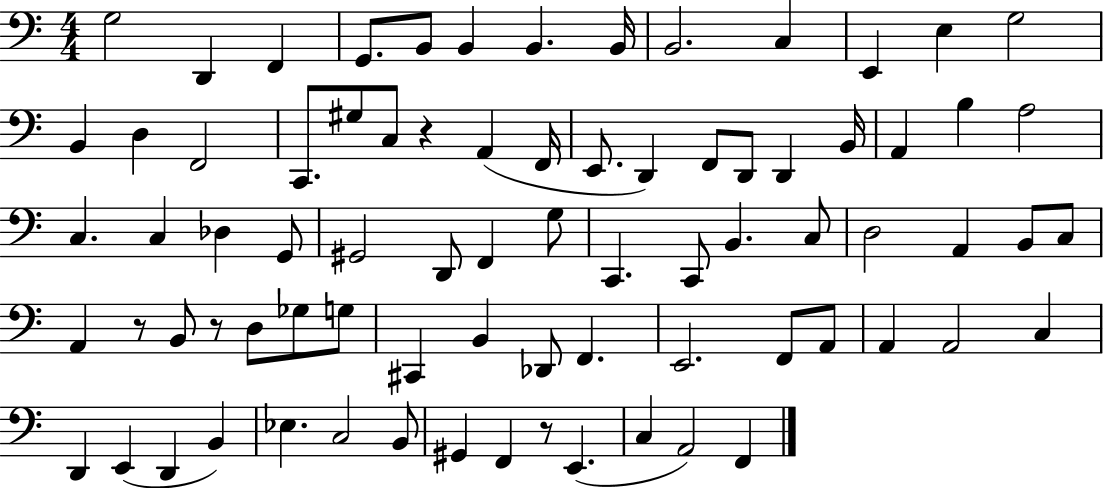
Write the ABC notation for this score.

X:1
T:
M:4/4
L:1/8
K:C clef=bass
G,4 D,,2 F,,2 | G,,3/2 B,, B,,2 B,,3 B,,/2 | B,,6 C,2 | E,,2 E,2 G,4 |
B,,2 D,2 F,,4 | C,,3/2 ^G, C, z2 (A,,2 F,,/2 | E,,3/2 D,,2) F,, D,, D,,2 B,,/2 | A,,2 B,2 A,4 |
C,3 C,2 _D,2 G,, | ^G,,4 D,, F,,2 =G, | C,,3 C,, B,,3 C, | D,4 A,,2 B,, C, |
A,,2 z B,, z D, _G, =G, | ^C,,2 B,,2 _D,, F,,3 | E,,6 F,, A,, | A,,2 A,,4 C,2 |
D,,2 (E,,2 D,,2 B,,2) | _E,3 C,4 B,, | ^G,,2 F,,2 z (E,,3 | C,2 A,,4) F,,2 |]